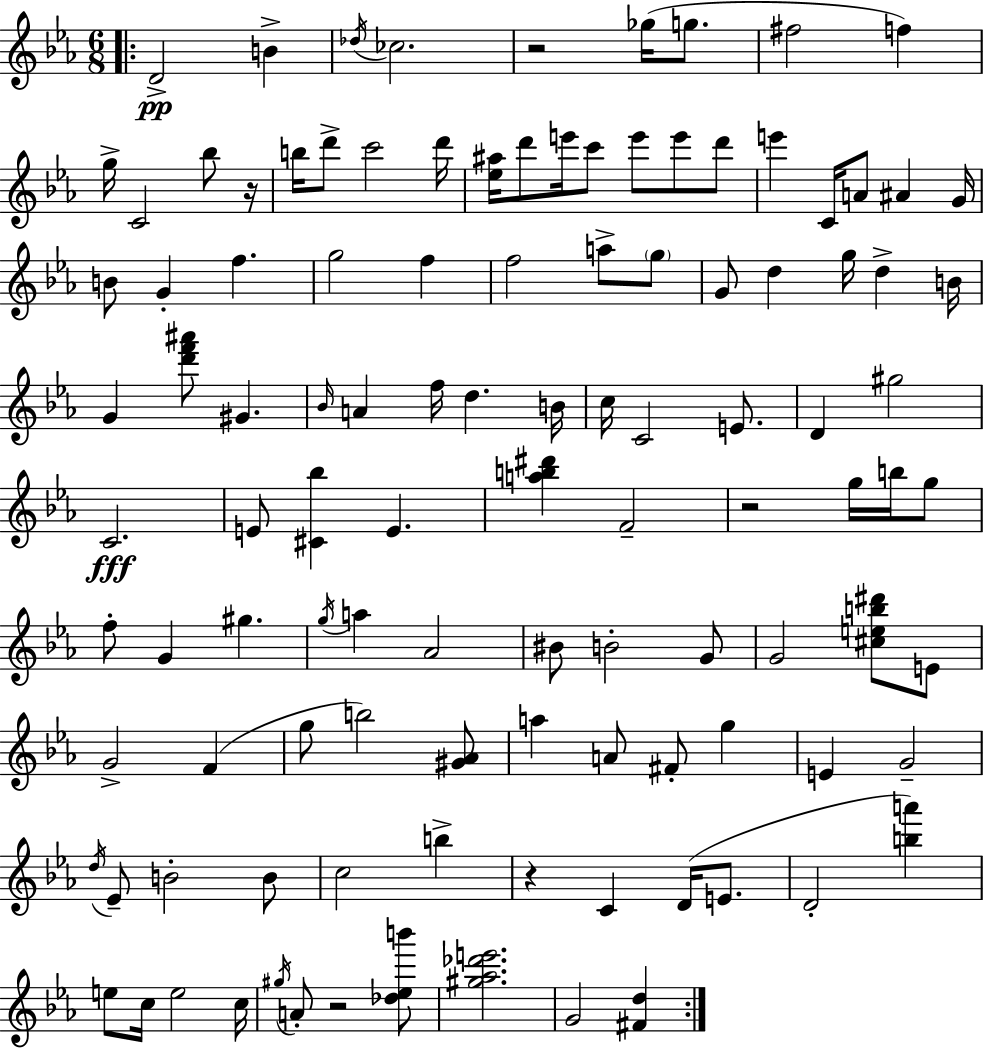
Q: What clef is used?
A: treble